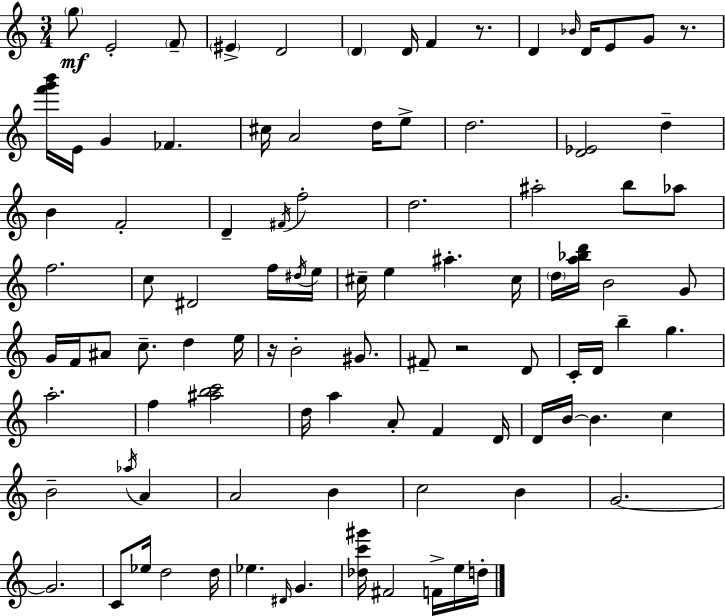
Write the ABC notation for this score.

X:1
T:
M:3/4
L:1/8
K:Am
!mf!g .E4 !tenuto!F | !accent!^E2 D4 | D2 D/2 F2 z3/2 | D2 {_B/2} D/2 E G z3/2 |
[f'g'b']/2 E/2 G2 _F3 | ^c/2 A4 d/2 !accent!e | d6 | [D_E]4 !tenuto!d2 |
B2 .F4 | !tenuto!D2 {/^F/2} .=f4 | d6 | .^a4 b _a |
f6 | c ^D4 f/2 {/^d/2} e/2 | !tenuto!^c/2 e2 .^a3 ^c/2 | d/2 [a_bd']/2 =B4 G |
G/2 F/2 ^A !tenuto!c3/2 d2 e/2 | z/2 .B4 ^G3/2 | !tenuto!^F z4 D | .C/2 D/2 !tenuto!b2 g3 |
.a6 | f2 [^abc']4 | d/2 a2 .A F2 D/2 | D/2 B/2- B3 c2 |
!tenuto!B4 {/_a/2} =A2 | A4 B2 | c4 B2 | G6- |
G6 | C _e/2 d4 d/2 | _e3 {^D/2} G3 | [_dc'^g']/2 ^F4 !accent!=F/2 e/2 .=d/2 |]